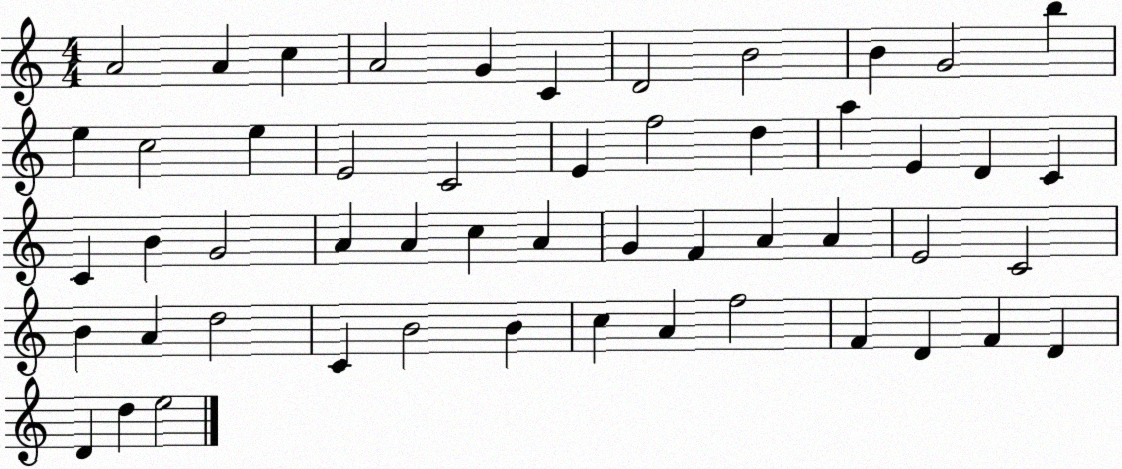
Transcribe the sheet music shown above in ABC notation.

X:1
T:
M:4/4
L:1/8
K:C
A4 A2 c2 | A4 G2 C2 | D4 B4 | B2 G4 b2 |
e2 c4 e2 | E4 C4 | E2 f4 d2 | a2 E2 D2 C2 |
C2 B2 G4 | A2 A2 c2 A2 | G2 F2 A2 A2 | E4 C4 |
B2 A2 d4 | C2 B4 B2 | c2 A2 f4 | F2 D2 F2 D2 |
D2 d2 e4 |]